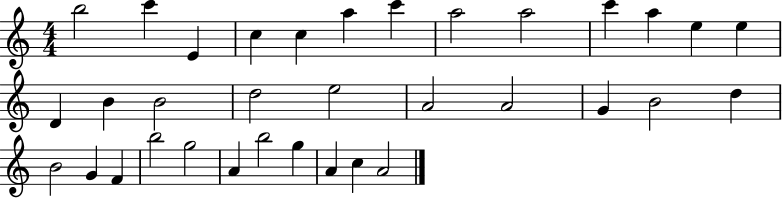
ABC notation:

X:1
T:
M:4/4
L:1/8
K:C
b4 c'2 E2 | c2 c2 a2 c'2 | a4 a4 | c'2 a2 e2 e2 |
D2 B2 B4 | d4 e4 | A4 A4 | G2 B4 d2 |
B4 G2 F2 | b4 g4 | A2 b4 g2 | A2 c2 A4 |]